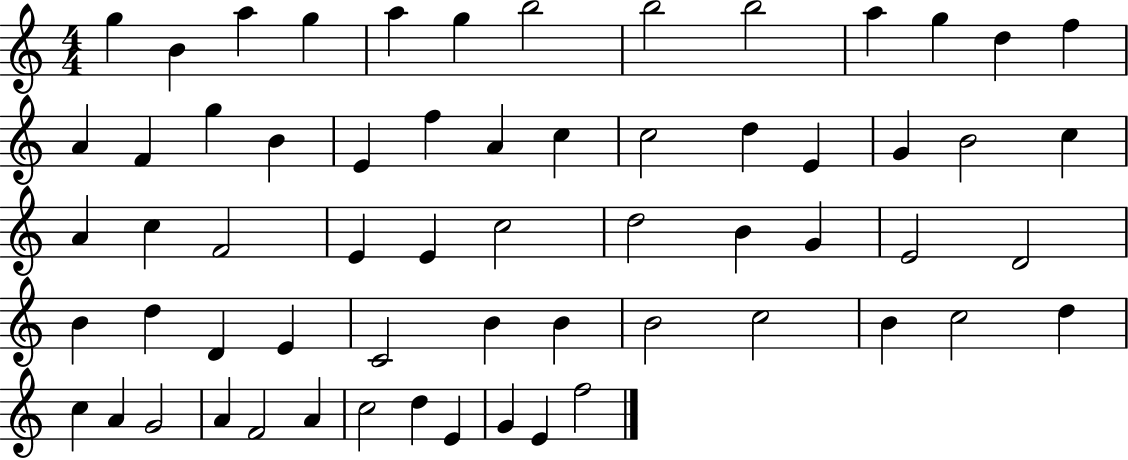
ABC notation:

X:1
T:
M:4/4
L:1/8
K:C
g2 B2 a2 g2 | a2 g2 b4 | b4 b4 | a2 g2 d2 f2 |
A2 F2 g2 B2 | E2 f2 A2 c2 | c4 d2 E2 | G2 B4 c2 |
A2 c2 F4 | E2 E2 c4 | d4 B2 G2 | E4 D4 |
B2 d2 D2 E2 | C4 B2 B2 | B4 c4 | B2 c4 d2 |
c2 A2 G4 | A2 F4 A2 | c4 d2 E2 | G2 E2 f4 |]